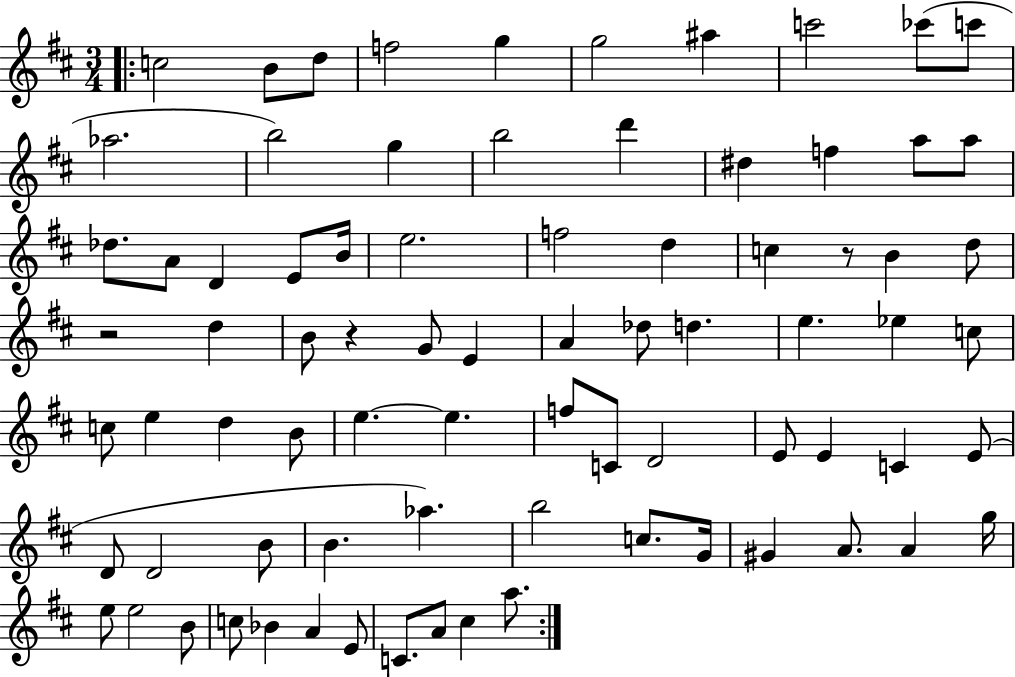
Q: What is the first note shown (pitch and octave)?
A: C5